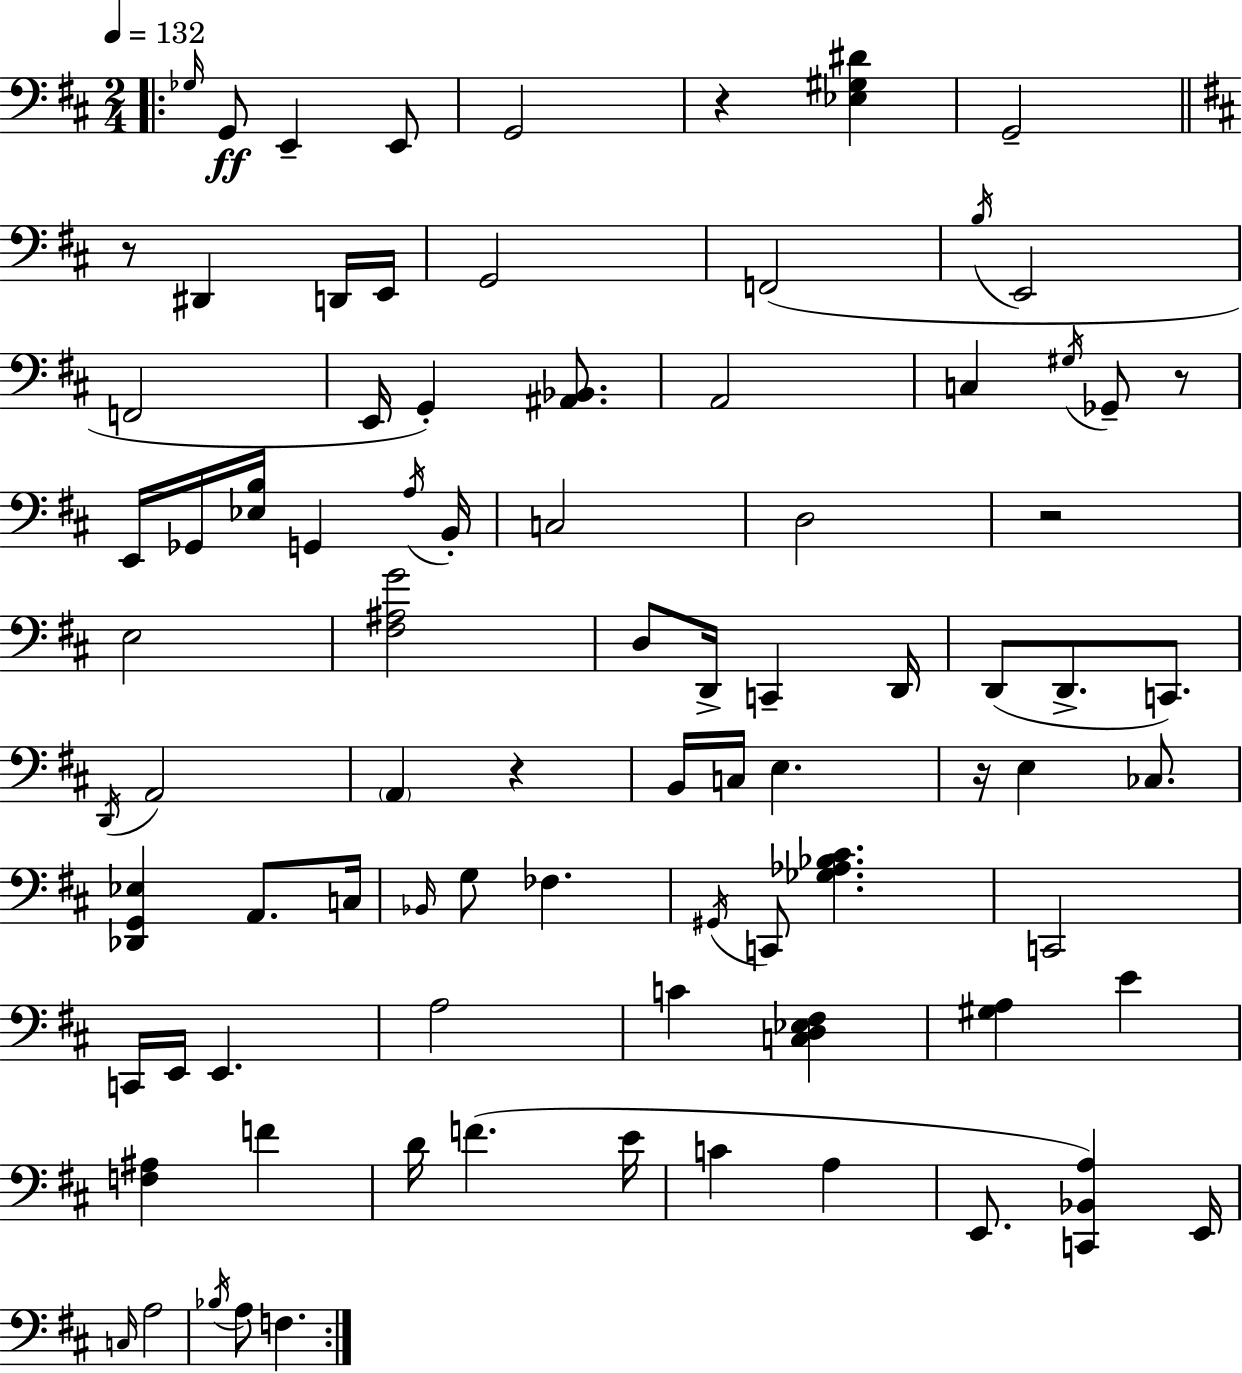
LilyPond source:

{
  \clef bass
  \numericTimeSignature
  \time 2/4
  \key d \major
  \tempo 4 = 132
  \repeat volta 2 { \bar ".|:" \grace { ges16 }\ff g,8 e,4-- e,8 | g,2 | r4 <ees gis dis'>4 | g,2-- | \break \bar "||" \break \key d \major r8 dis,4 d,16 e,16 | g,2 | f,2( | \acciaccatura { b16 } e,2 | \break f,2 | e,16 g,4-.) <ais, bes,>8. | a,2 | c4 \acciaccatura { gis16 } ges,8-- r8 | \break e,16 ges,16 <ees b>16 g,4 \acciaccatura { a16 } b,16-. | c2 | d2 | r2 | \break e2 | <fis ais g'>2 | d8 d,16-> c,4-- d,16 | d,8( d,8.-> c,8.) | \break \acciaccatura { d,16 } a,2 | \parenthesize a,4 r4 | b,16 c16 e4. | r16 e4 ces8. | \break <des, g, ees>4 a,8. c16 | \grace { bes,16 } g8 fes4. | \acciaccatura { gis,16 } c,8 <ges aes bes cis'>4. | c,2 | \break c,16 e,16 e,4. | a2 | c'4 <c d ees fis>4 | <gis a>4 e'4 | \break <f ais>4 f'4 | d'16 f'4.( e'16 | c'4 a4 | e,8. <c, bes, a>4) e,16 | \break \grace { c16 } a2 | \acciaccatura { bes16 } a8 f4. | }
}